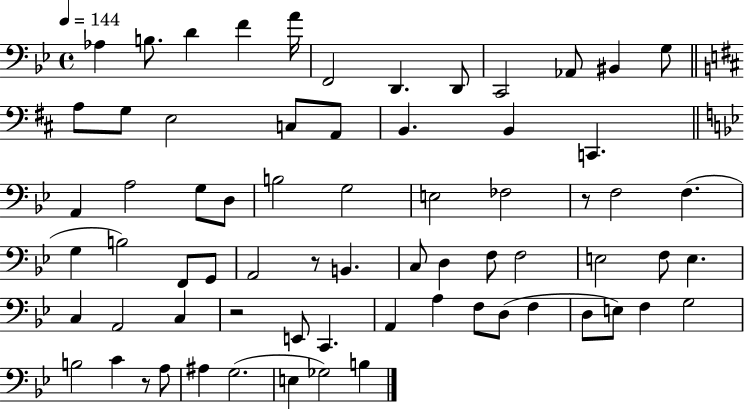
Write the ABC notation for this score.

X:1
T:
M:C
L:1/8
Q:1/4=144
K:Bb clef=bass
_A,2 =B,3/2 D2 F2 =A/2 | F,,4 D,,3 D,, | C,,4 _A,, ^B,,2 G, ||
K:D clef=bass
A, G, E,4 =C, A,, | B,,3 B,,2 =C,,3 ||
K:Gm clef=bass
A,,2 A,4 G, D, | =B,4 G,4 | =E,4 _F,4 | z F,4 (F,3 |
G,2 =B,4) F,, G,, | A,,4 z =B,,3 | C, D,2 F, F,4 | =E,4 F, =E,3 |
C,2 A,,4 C,2 | z4 =E,, C,,3 | A,,2 A,2 F, (D, F,2 | D, =E,) F,2 G,4 |
=B,4 C2 z A, | ^A,2 (G,6 | =E,2 _G,4) =B,2 |]